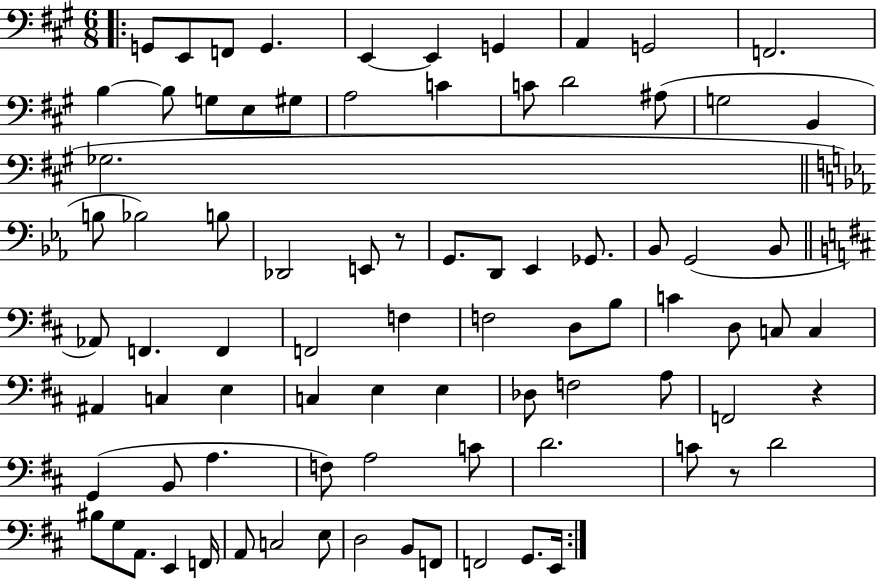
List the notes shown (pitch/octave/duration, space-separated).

G2/e E2/e F2/e G2/q. E2/q E2/q G2/q A2/q G2/h F2/h. B3/q B3/e G3/e E3/e G#3/e A3/h C4/q C4/e D4/h A#3/e G3/h B2/q Gb3/h. B3/e Bb3/h B3/e Db2/h E2/e R/e G2/e. D2/e Eb2/q Gb2/e. Bb2/e G2/h Bb2/e Ab2/e F2/q. F2/q F2/h F3/q F3/h D3/e B3/e C4/q D3/e C3/e C3/q A#2/q C3/q E3/q C3/q E3/q E3/q Db3/e F3/h A3/e F2/h R/q G2/q B2/e A3/q. F3/e A3/h C4/e D4/h. C4/e R/e D4/h B#3/e G3/e A2/e. E2/q F2/s A2/e C3/h E3/e D3/h B2/e F2/e F2/h G2/e. E2/s